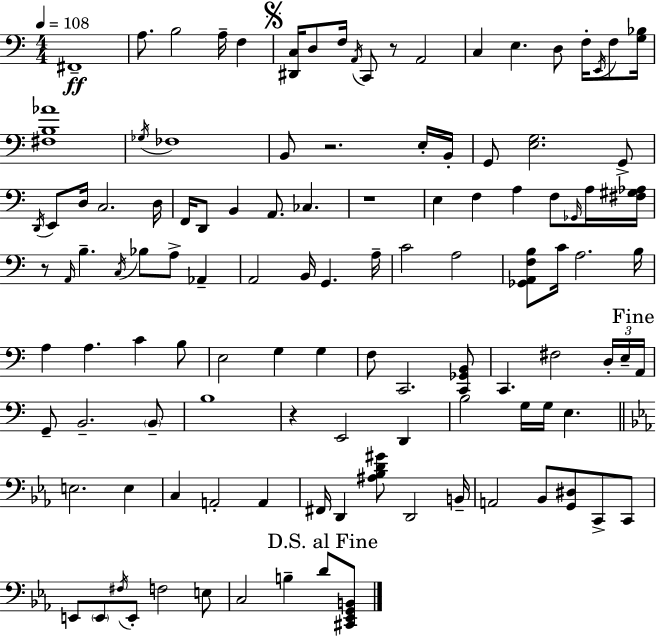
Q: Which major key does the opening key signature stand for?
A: C major